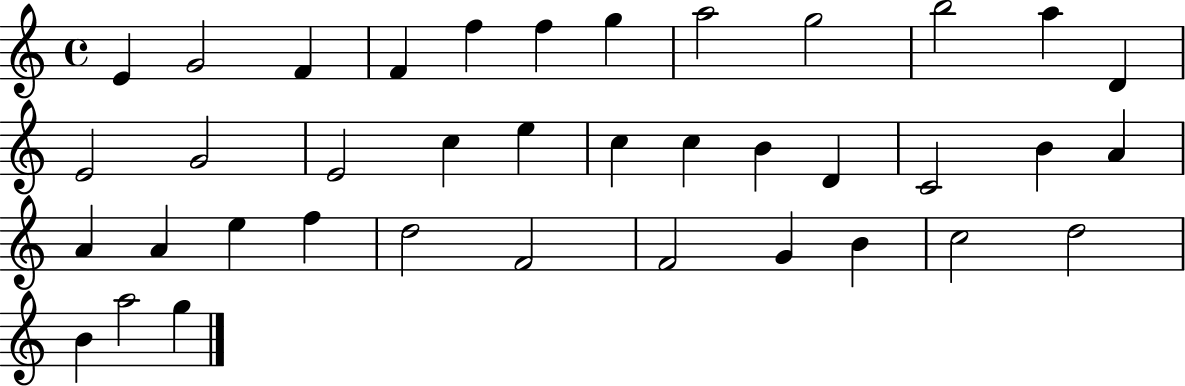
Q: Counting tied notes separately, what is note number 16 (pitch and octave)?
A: C5